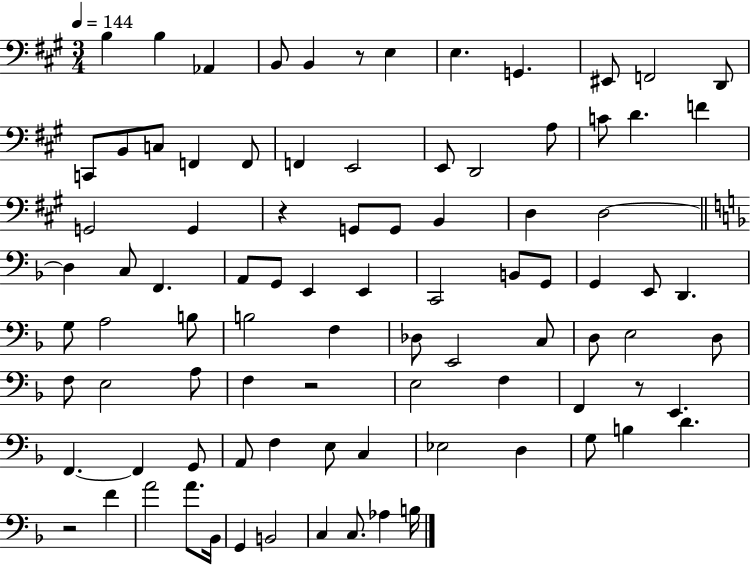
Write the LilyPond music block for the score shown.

{
  \clef bass
  \numericTimeSignature
  \time 3/4
  \key a \major
  \tempo 4 = 144
  b4 b4 aes,4 | b,8 b,4 r8 e4 | e4. g,4. | eis,8 f,2 d,8 | \break c,8 b,8 c8 f,4 f,8 | f,4 e,2 | e,8 d,2 a8 | c'8 d'4. f'4 | \break g,2 g,4 | r4 g,8 g,8 b,4 | d4 d2~ | \bar "||" \break \key f \major d4 c8 f,4. | a,8 g,8 e,4 e,4 | c,2 b,8 g,8 | g,4 e,8 d,4. | \break g8 a2 b8 | b2 f4 | des8 e,2 c8 | d8 e2 d8 | \break f8 e2 a8 | f4 r2 | e2 f4 | f,4 r8 e,4. | \break f,4.~ f,4 g,8 | a,8 f4 e8 c4 | ees2 d4 | g8 b4 d'4. | \break r2 f'4 | a'2 a'8. bes,16 | g,4 b,2 | c4 c8. aes4 b16 | \break \bar "|."
}